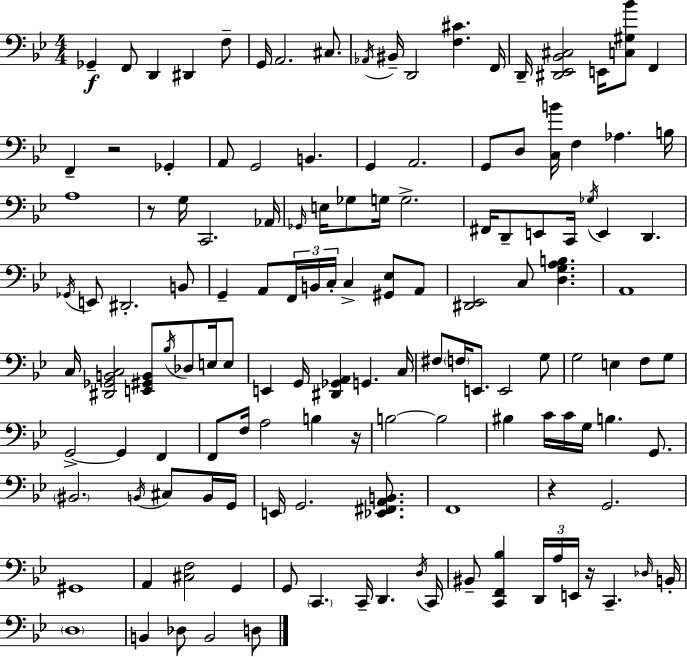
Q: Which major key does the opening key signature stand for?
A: Bb major